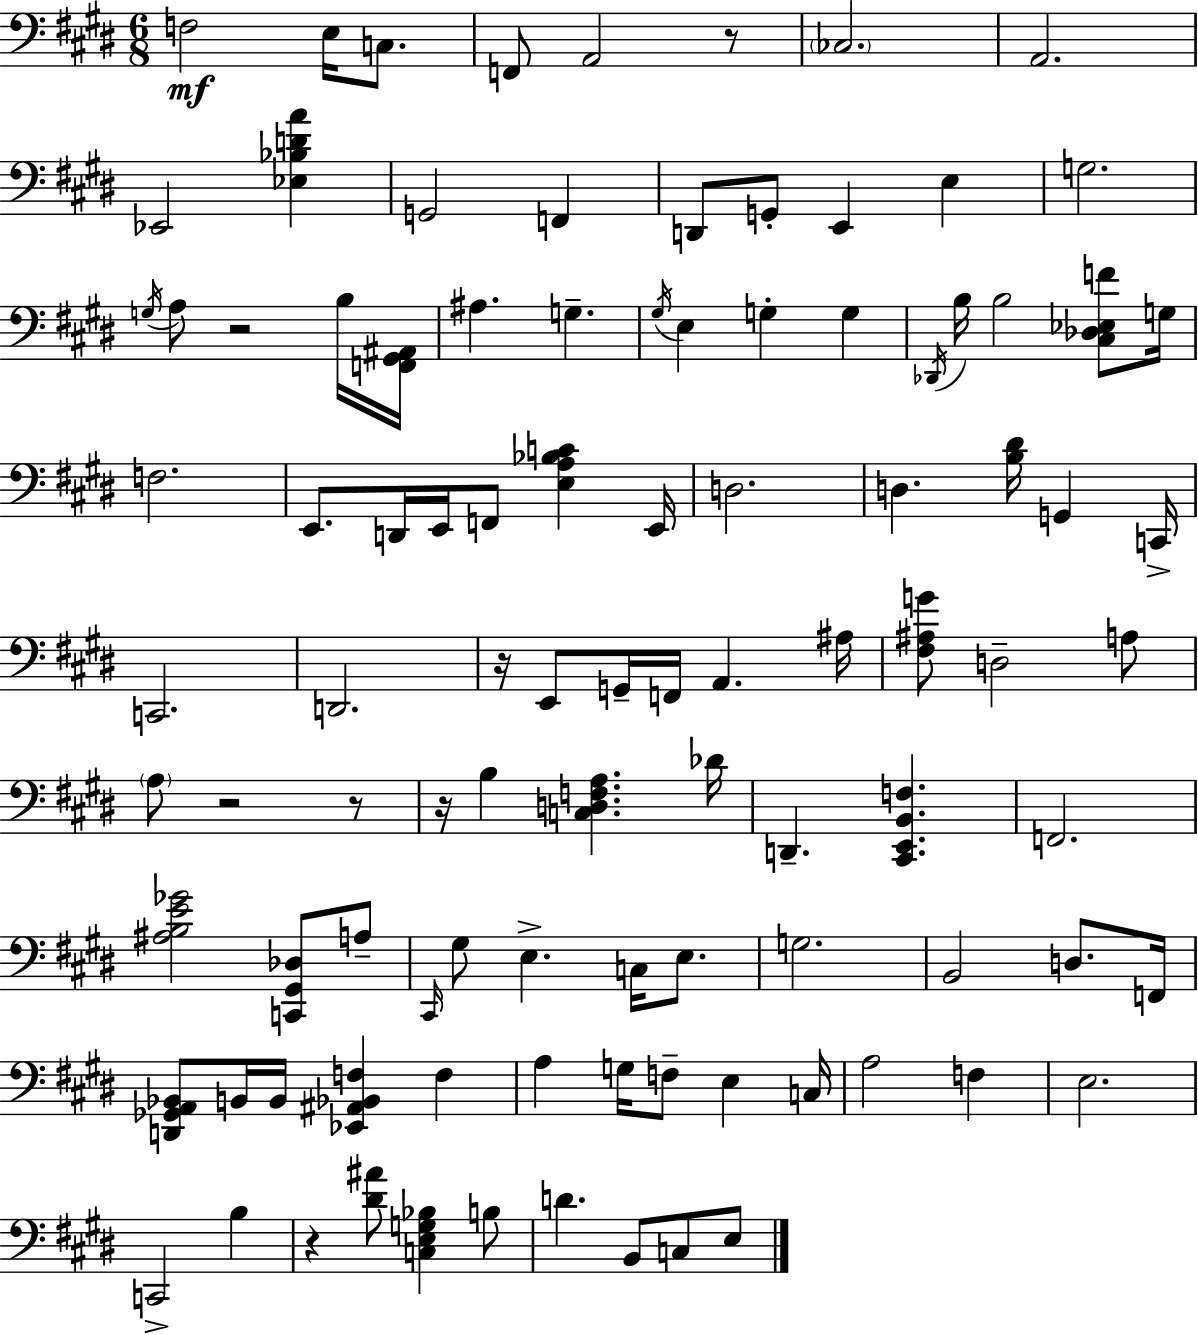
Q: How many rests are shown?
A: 7